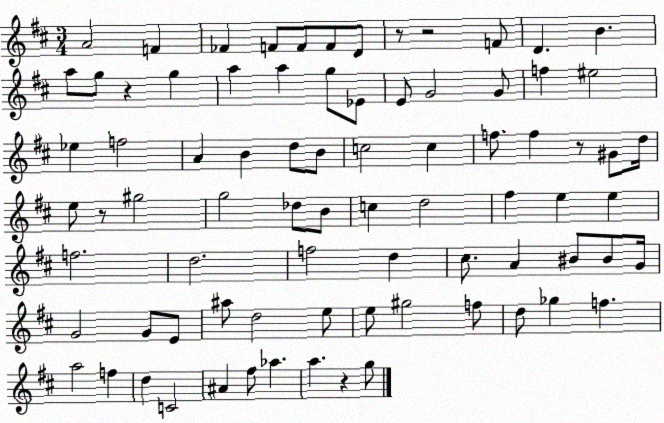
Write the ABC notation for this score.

X:1
T:
M:3/4
L:1/8
K:D
A4 =F2 | _F2 =F =F =F D | z z4 =F | D3 B3 |
a g z2 g2 | a2 a2 g _E | E G4 G | =f2 ^e4 |
_e2 =f4 | A2 B2 d B | =c4 =c2 | =f3/2 =f2 z ^G d/2 |
e z ^g4 | g4 _d B | =c2 d4 | f2 e2 e2 |
=f6 | d6 | =f4 d2 | c3/2 A2 ^B ^B G/2 |
G4 G E | ^a d4 e | e ^g4 =f | d _g2 =f3 |
a4 =f2 | d2 =C4 | ^A2 f _a3 | a3 z2 g |]